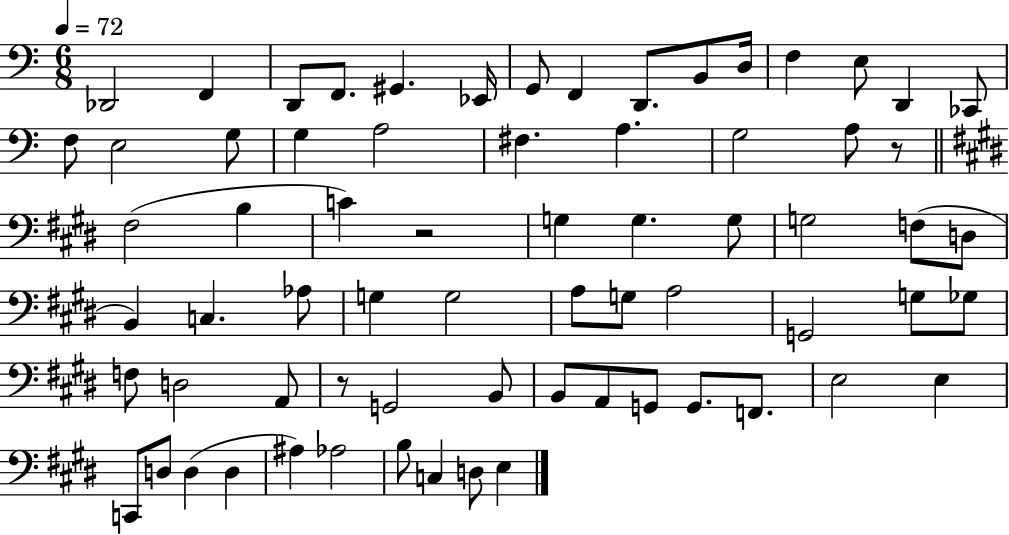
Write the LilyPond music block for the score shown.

{
  \clef bass
  \numericTimeSignature
  \time 6/8
  \key c \major
  \tempo 4 = 72
  des,2 f,4 | d,8 f,8. gis,4. ees,16 | g,8 f,4 d,8. b,8 d16 | f4 e8 d,4 ces,8 | \break f8 e2 g8 | g4 a2 | fis4. a4. | g2 a8 r8 | \break \bar "||" \break \key e \major fis2( b4 | c'4) r2 | g4 g4. g8 | g2 f8( d8 | \break b,4) c4. aes8 | g4 g2 | a8 g8 a2 | g,2 g8 ges8 | \break f8 d2 a,8 | r8 g,2 b,8 | b,8 a,8 g,8 g,8. f,8. | e2 e4 | \break c,8 d8 d4( d4 | ais4) aes2 | b8 c4 d8 e4 | \bar "|."
}